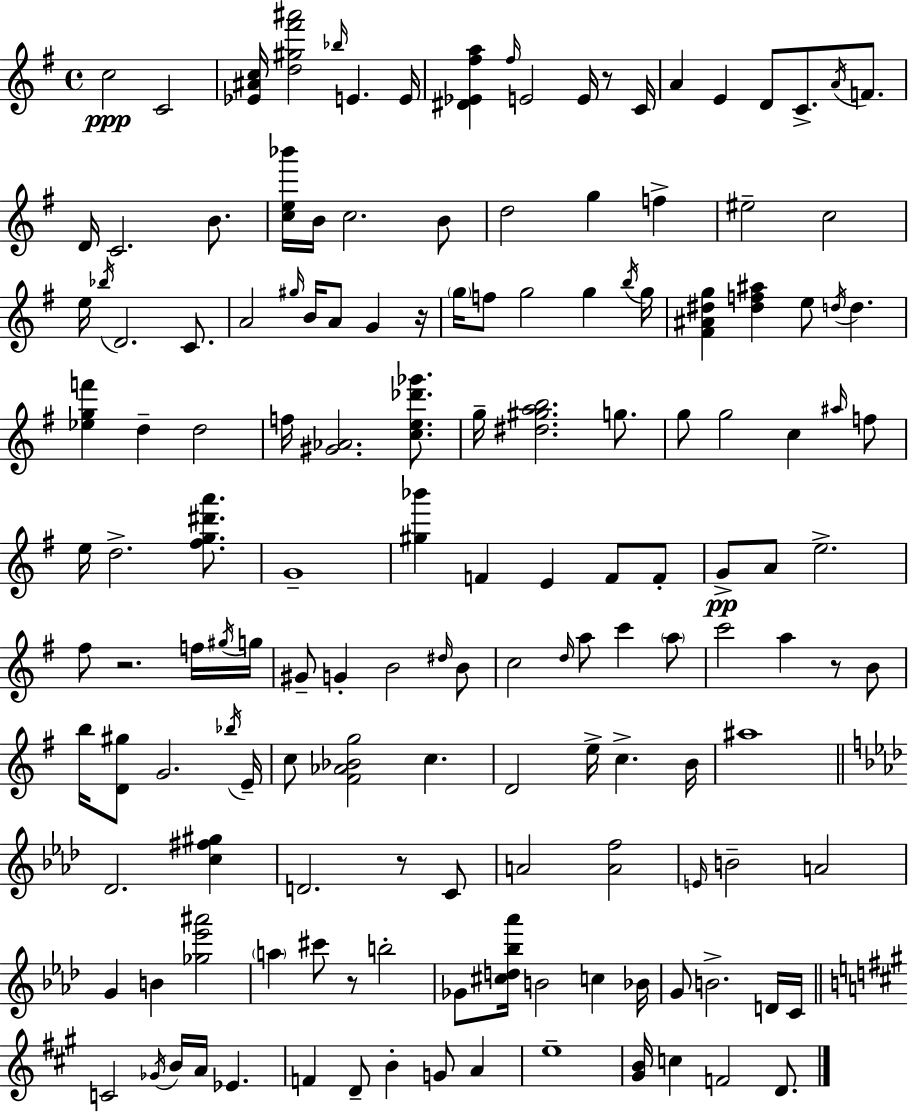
{
  \clef treble
  \time 4/4
  \defaultTimeSignature
  \key e \minor
  c''2\ppp c'2 | <ees' ais' c''>16 <d'' gis'' fis''' ais'''>2 \grace { bes''16 } e'4. e'16 | <dis' ees' fis'' a''>4 \grace { fis''16 } e'2 e'16 r8 c'16 | a'4 e'4 d'8 c'8.-> \acciaccatura { a'16 } f'8. | \break d'16 c'2. b'8. | <c'' e'' bes'''>16 b'16 c''2. b'8 | d''2 g''4 f''4-> | eis''2-- c''2 | \break e''16 \acciaccatura { bes''16 } d'2. c'8. | a'2 \grace { gis''16 } b'16 a'8 g'4 r16 | \parenthesize g''16 f''8 g''2 g''4 \acciaccatura { b''16 } g''16 | <fis' ais' dis'' g''>4 <dis'' f'' ais''>4 e''8 \acciaccatura { d''16 } d''4. | \break <ees'' g'' f'''>4 d''4-- d''2 | f''16 <gis' aes'>2. <c'' e'' des''' ges'''>8. | g''16-- <dis'' gis'' a'' b''>2. g''8. | g''8 g''2 c''4 \grace { ais''16 } f''8 | \break e''16 d''2.-> <fis'' g'' dis''' a'''>8. | g'1-- | <gis'' bes'''>4 f'4 e'4 f'8 f'8-. | g'8->\pp a'8 e''2.-> | \break fis''8 r2. f''16 \acciaccatura { gis''16 } g''16 | gis'8-- g'4-. b'2 \grace { dis''16 } b'8 | c''2 \grace { d''16 } a''8 c'''4 \parenthesize a''8 | c'''2 a''4 r8 b'8 | \break b''16 <d' gis''>8 g'2. \acciaccatura { bes''16 } e'16-- | c''8 <fis' aes' bes' g''>2 c''4. | d'2 e''16-> c''4.-> b'16 | ais''1 | \break \bar "||" \break \key aes \major des'2. <c'' fis'' gis''>4 | d'2. r8 c'8 | a'2 <a' f''>2 | \grace { e'16 } b'2-- a'2 | \break g'4 b'4 <ges'' ees''' ais'''>2 | \parenthesize a''4 cis'''8 r8 b''2-. | ges'8 <cis'' d'' bes'' aes'''>16 b'2 c''4 bes'16 | g'8 b'2.-> d'16 c'16 | \break \bar "||" \break \key a \major c'2 \acciaccatura { ges'16 } b'16 a'16 ees'4. | f'4 d'8-- b'4-. g'8 a'4 | e''1-- | <gis' b'>16 c''4 f'2 d'8. | \break \bar "|."
}